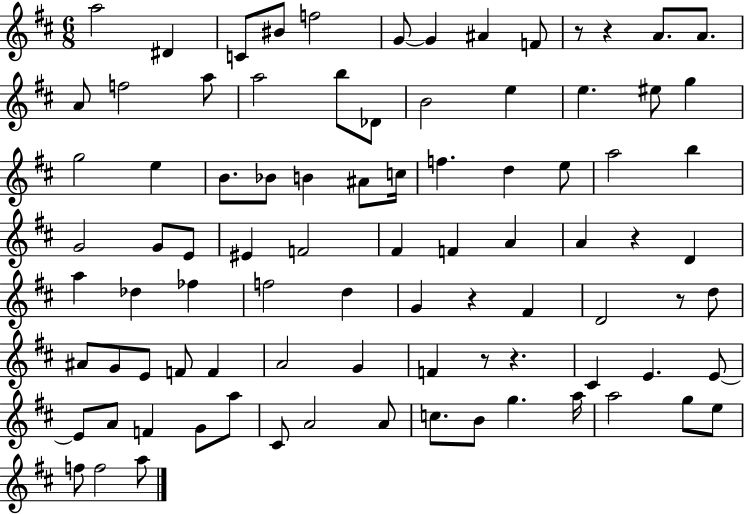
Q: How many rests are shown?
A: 7